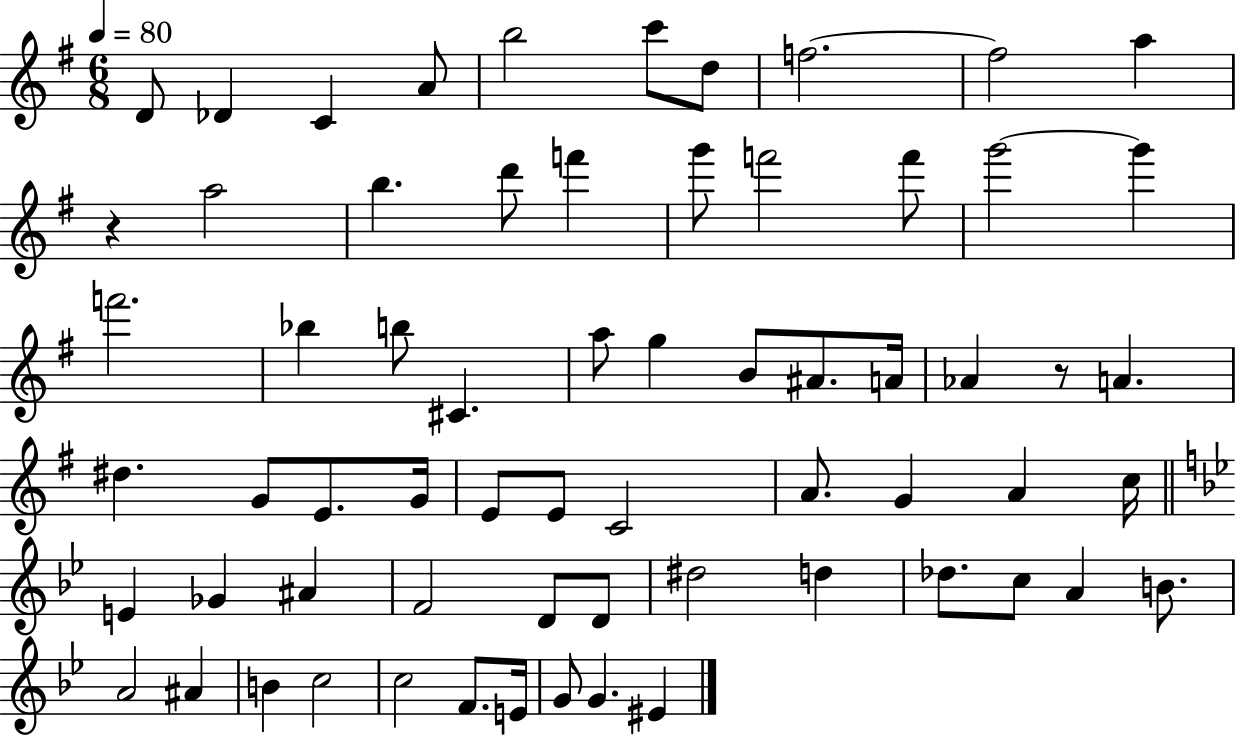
D4/e Db4/q C4/q A4/e B5/h C6/e D5/e F5/h. F5/h A5/q R/q A5/h B5/q. D6/e F6/q G6/e F6/h F6/e G6/h G6/q F6/h. Bb5/q B5/e C#4/q. A5/e G5/q B4/e A#4/e. A4/s Ab4/q R/e A4/q. D#5/q. G4/e E4/e. G4/s E4/e E4/e C4/h A4/e. G4/q A4/q C5/s E4/q Gb4/q A#4/q F4/h D4/e D4/e D#5/h D5/q Db5/e. C5/e A4/q B4/e. A4/h A#4/q B4/q C5/h C5/h F4/e. E4/s G4/e G4/q. E#4/q